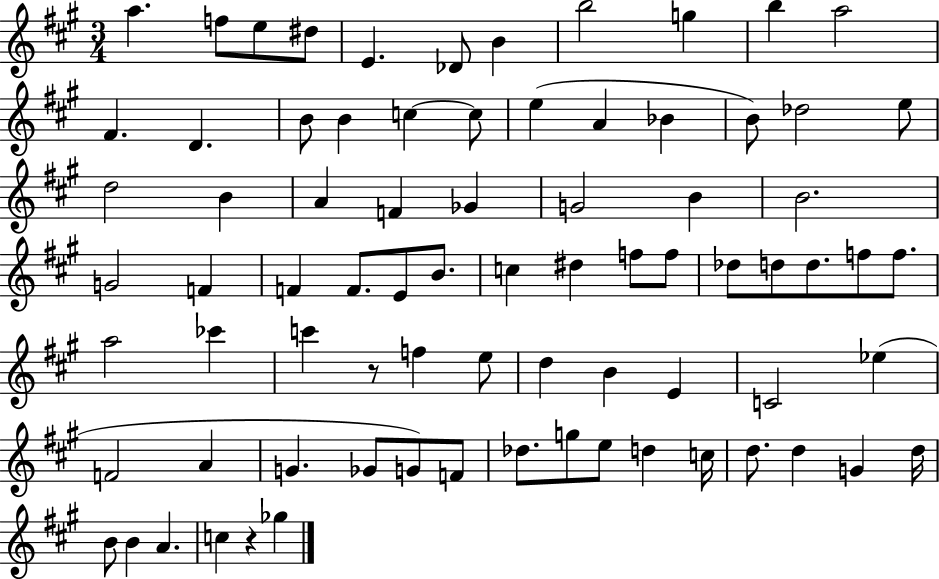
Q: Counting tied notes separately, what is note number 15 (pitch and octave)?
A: B4